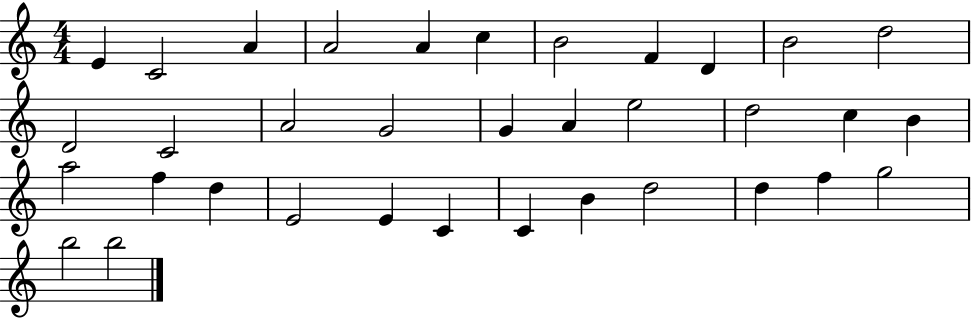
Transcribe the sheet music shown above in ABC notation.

X:1
T:
M:4/4
L:1/8
K:C
E2 C4 A2 | A4 A2 c2 | B4 F2 D2 | B4 d4 |
D4 C4 | A4 G4 | G2 A2 e4 | d4 c2 B2 |
a4 f2 d2 | E4 E2 C2 | C2 B2 d4 | d2 f2 g4 |
b4 b4 |]